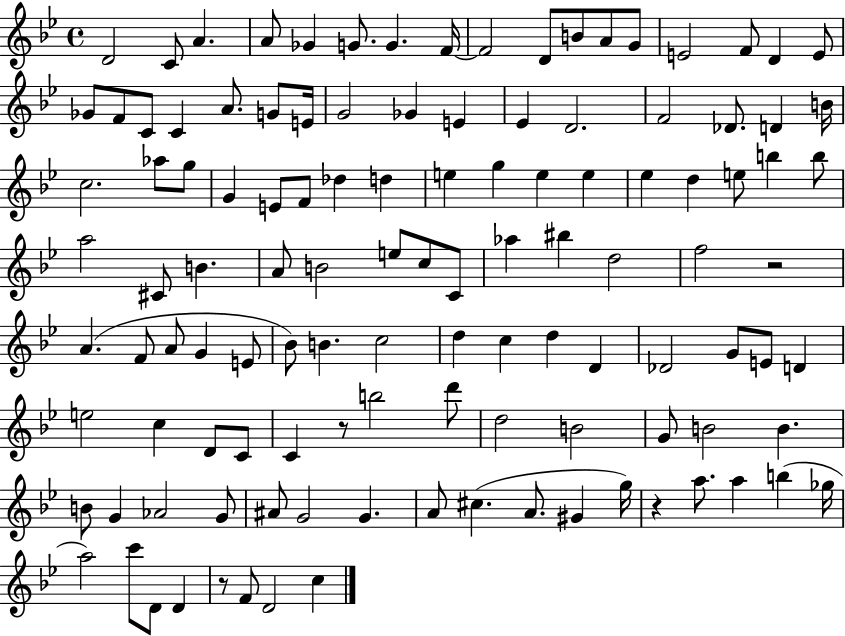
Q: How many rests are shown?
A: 4